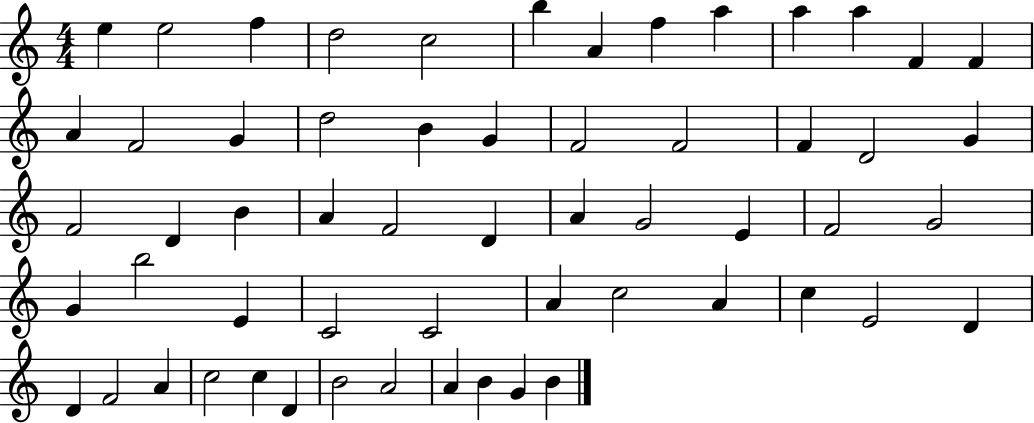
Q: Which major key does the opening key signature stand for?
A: C major